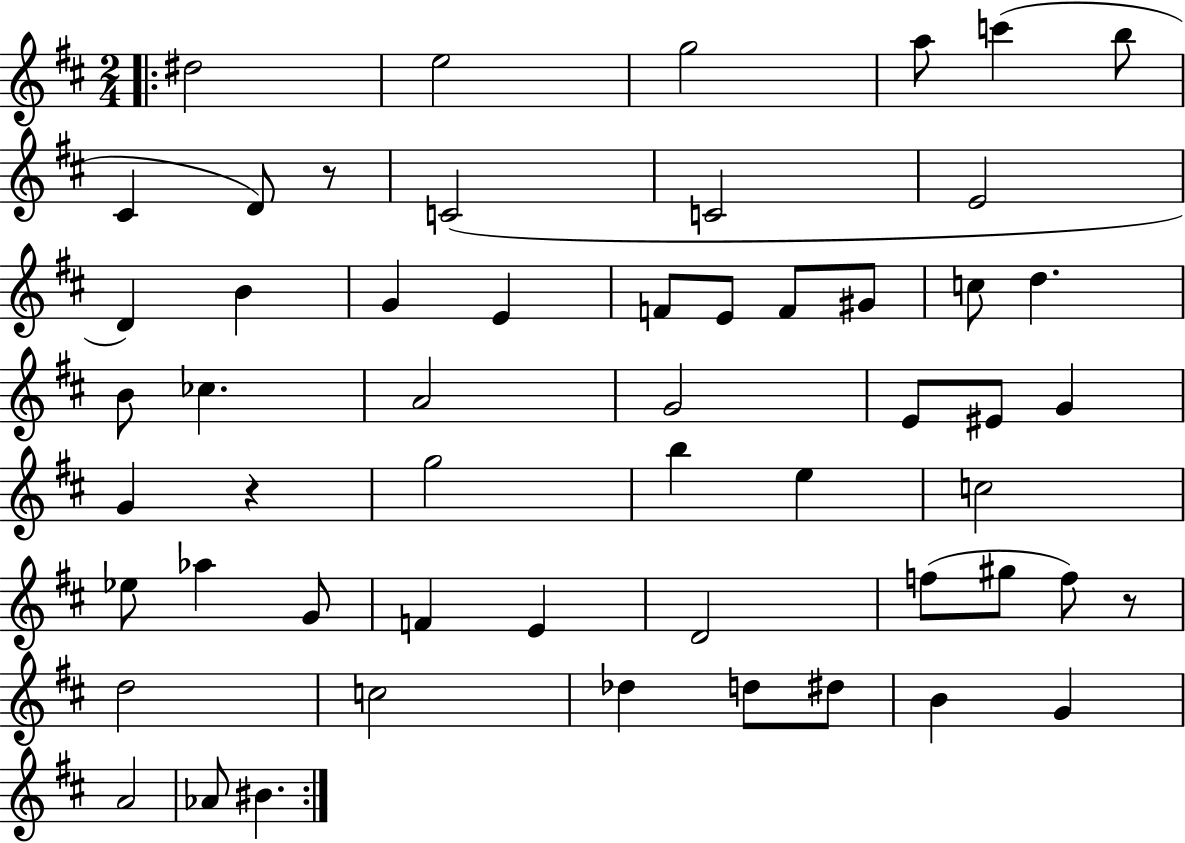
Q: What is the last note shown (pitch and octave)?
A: B#4